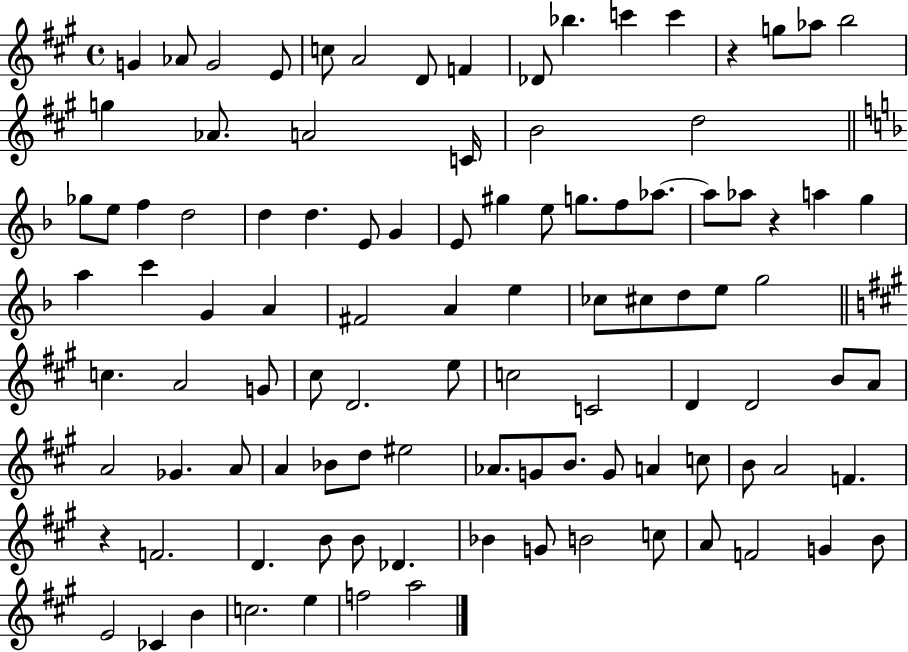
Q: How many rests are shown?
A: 3